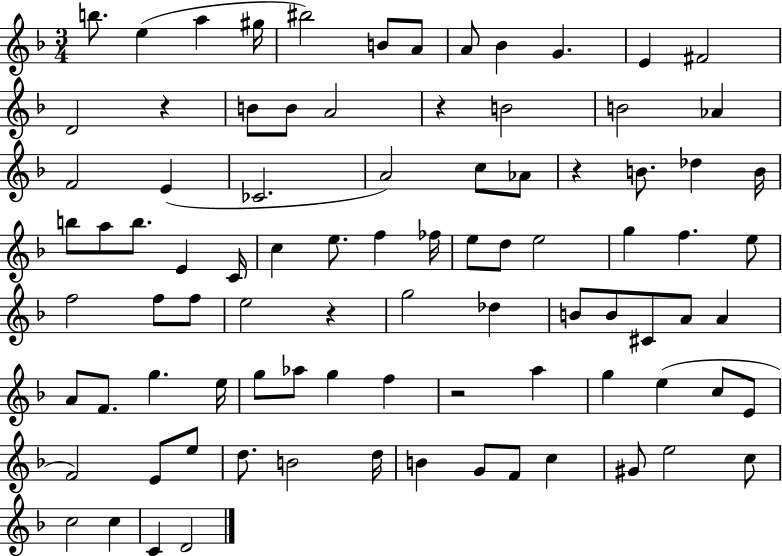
{
  \clef treble
  \numericTimeSignature
  \time 3/4
  \key f \major
  b''8. e''4( a''4 gis''16 | bis''2) b'8 a'8 | a'8 bes'4 g'4. | e'4 fis'2 | \break d'2 r4 | b'8 b'8 a'2 | r4 b'2 | b'2 aes'4 | \break f'2 e'4( | ces'2. | a'2) c''8 aes'8 | r4 b'8. des''4 b'16 | \break b''8 a''8 b''8. e'4 c'16 | c''4 e''8. f''4 fes''16 | e''8 d''8 e''2 | g''4 f''4. e''8 | \break f''2 f''8 f''8 | e''2 r4 | g''2 des''4 | b'8 b'8 cis'8 a'8 a'4 | \break a'8 f'8. g''4. e''16 | g''8 aes''8 g''4 f''4 | r2 a''4 | g''4 e''4( c''8 e'8 | \break f'2) e'8 e''8 | d''8. b'2 d''16 | b'4 g'8 f'8 c''4 | gis'8 e''2 c''8 | \break c''2 c''4 | c'4 d'2 | \bar "|."
}